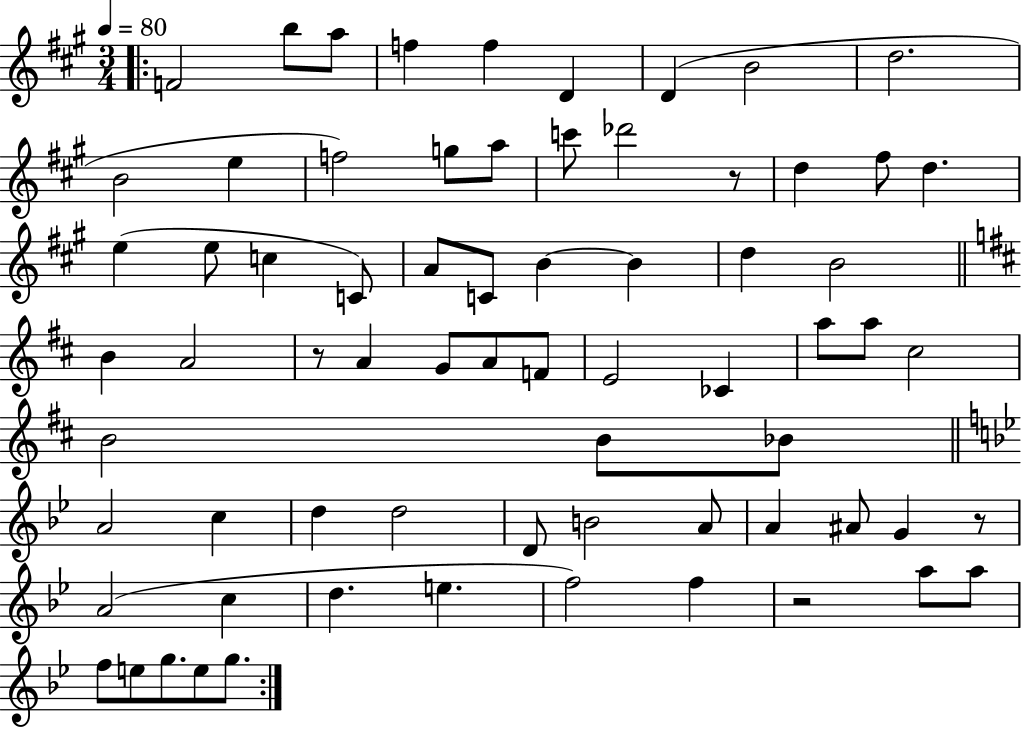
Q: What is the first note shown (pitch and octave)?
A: F4